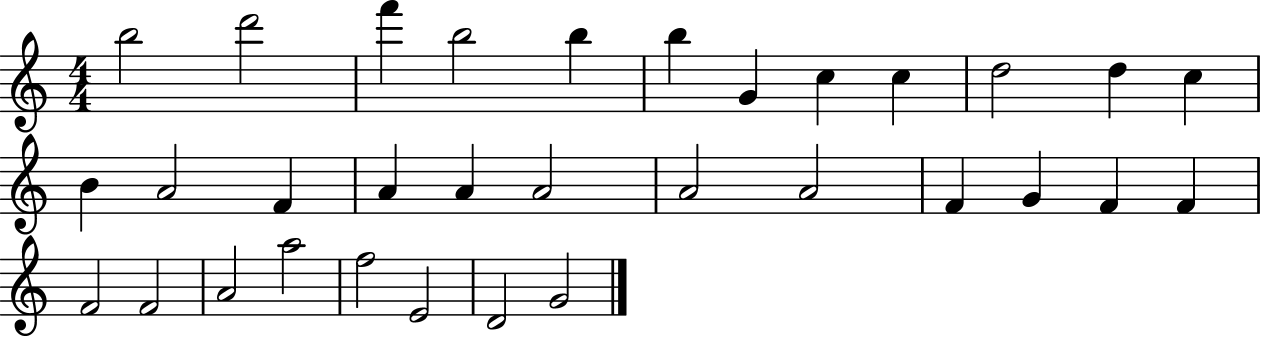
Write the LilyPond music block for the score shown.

{
  \clef treble
  \numericTimeSignature
  \time 4/4
  \key c \major
  b''2 d'''2 | f'''4 b''2 b''4 | b''4 g'4 c''4 c''4 | d''2 d''4 c''4 | \break b'4 a'2 f'4 | a'4 a'4 a'2 | a'2 a'2 | f'4 g'4 f'4 f'4 | \break f'2 f'2 | a'2 a''2 | f''2 e'2 | d'2 g'2 | \break \bar "|."
}